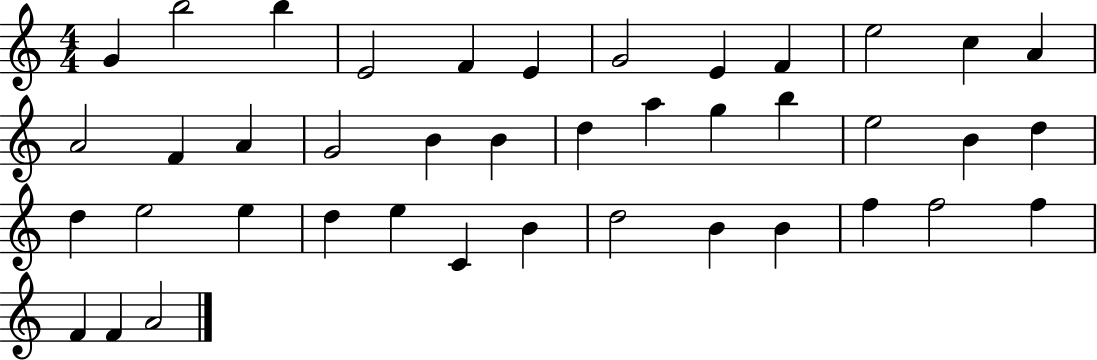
{
  \clef treble
  \numericTimeSignature
  \time 4/4
  \key c \major
  g'4 b''2 b''4 | e'2 f'4 e'4 | g'2 e'4 f'4 | e''2 c''4 a'4 | \break a'2 f'4 a'4 | g'2 b'4 b'4 | d''4 a''4 g''4 b''4 | e''2 b'4 d''4 | \break d''4 e''2 e''4 | d''4 e''4 c'4 b'4 | d''2 b'4 b'4 | f''4 f''2 f''4 | \break f'4 f'4 a'2 | \bar "|."
}